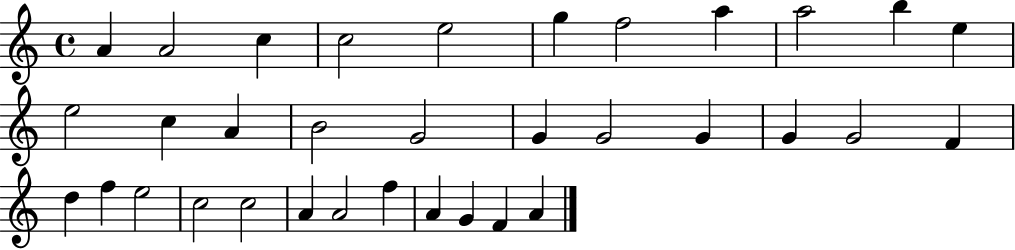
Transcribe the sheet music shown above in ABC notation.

X:1
T:
M:C
L:1/8
K:C
A2 A4 c2 | c4 e4 | g2 f4 a2 | a4 b2 e2 |
e4 c2 A2 | B4 G4 | G2 G4 G2 | G2 G4 F2 |
d2 f2 e4 | c4 c4 | A2 A4 f2 | A2 G2 F2 A2 |]